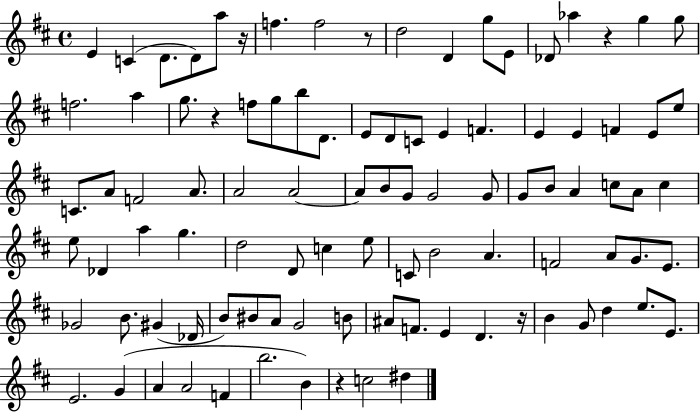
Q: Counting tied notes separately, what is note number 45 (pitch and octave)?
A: B4